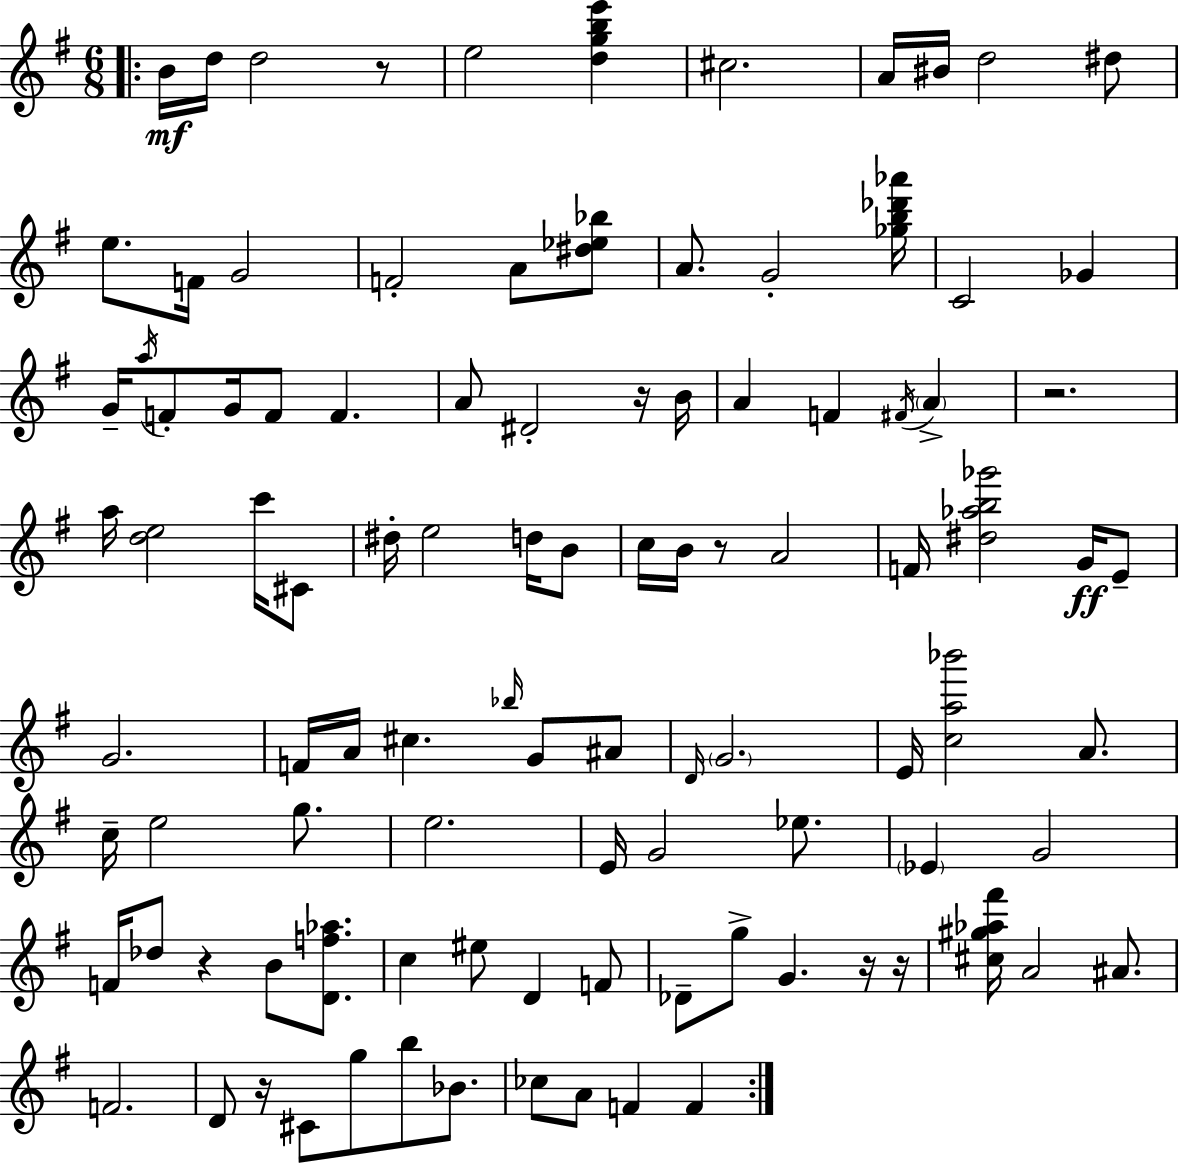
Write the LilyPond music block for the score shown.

{
  \clef treble
  \numericTimeSignature
  \time 6/8
  \key e \minor
  \repeat volta 2 { \bar ".|:" b'16\mf d''16 d''2 r8 | e''2 <d'' g'' b'' e'''>4 | cis''2. | a'16 bis'16 d''2 dis''8 | \break e''8. f'16 g'2 | f'2-. a'8 <dis'' ees'' bes''>8 | a'8. g'2-. <ges'' b'' des''' aes'''>16 | c'2 ges'4 | \break g'16-- \acciaccatura { a''16 } f'8-. g'16 f'8 f'4. | a'8 dis'2-. r16 b'16 | a'4 f'4 \acciaccatura { fis'16 } \parenthesize a'4-> | r2. | \break a''16 <d'' e''>2 c'''16 cis'8 | dis''16-. e''2 d''16 b'8 | c''16 b'16 r8 a'2 | f'16 <dis'' aes'' b'' ges'''>2 g'16\ff e'8-- | \break g'2. | f'16 a'16 cis''4. \grace { bes''16 } g'8 ais'8 | \grace { d'16 } \parenthesize g'2. | e'16 <c'' a'' bes'''>2 a'8. | \break c''16-- e''2 g''8. | e''2. | e'16 g'2 ees''8. | \parenthesize ees'4 g'2 | \break f'16 des''8 r4 b'8 <d' f'' aes''>8. | c''4 eis''8 d'4 f'8 | des'8-- g''8-> g'4. r16 r16 | <cis'' gis'' aes'' fis'''>16 a'2 ais'8. | \break f'2. | d'8 r16 cis'8 g''8 b''8 bes'8. | ces''8 a'8 f'4 f'4 | }
}